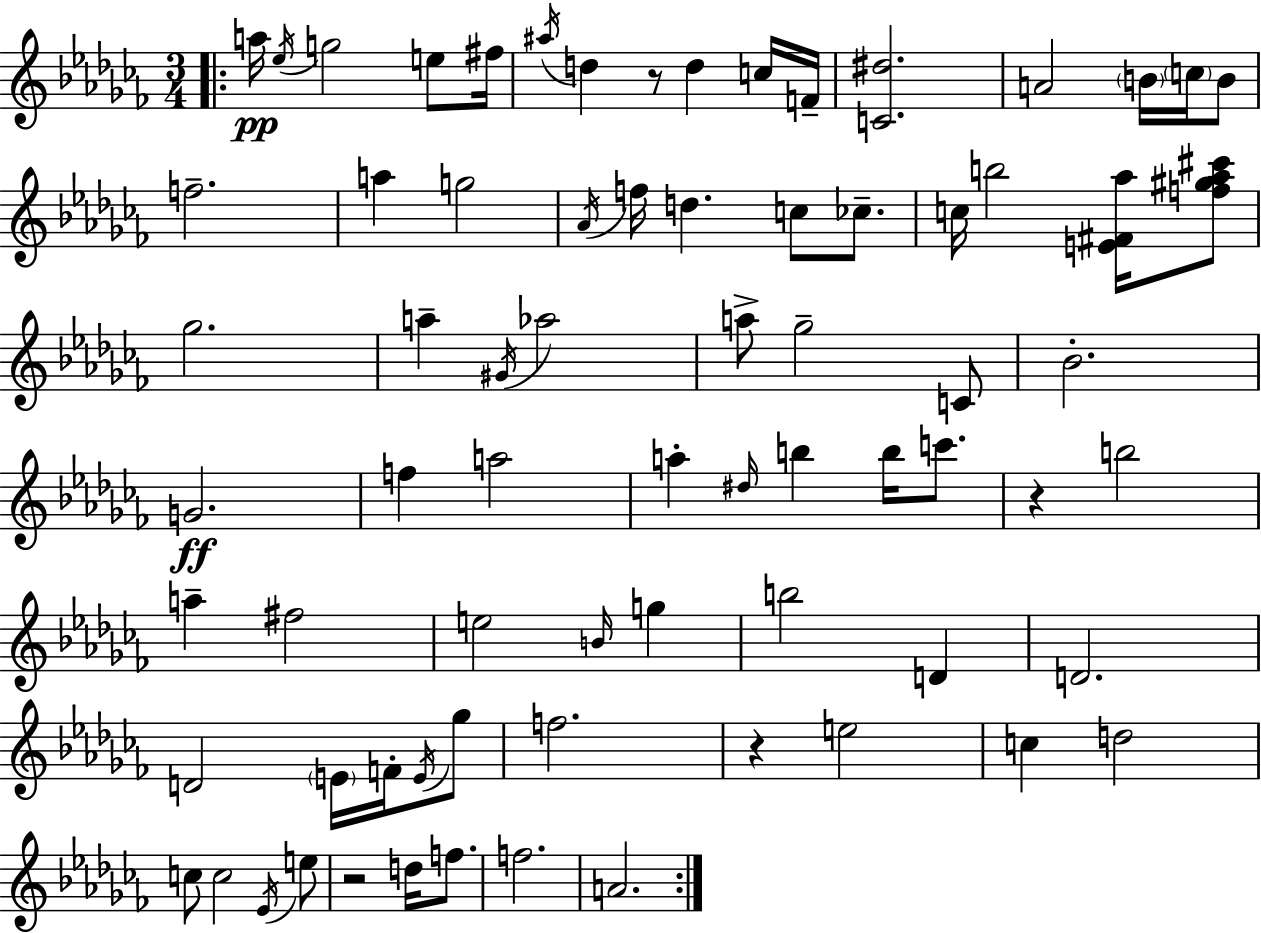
{
  \clef treble
  \numericTimeSignature
  \time 3/4
  \key aes \minor
  \repeat volta 2 { \bar ".|:" a''16\pp \acciaccatura { ees''16 } g''2 e''8 fis''16 | \acciaccatura { ais''16 } d''4 r8 d''4 c''16 f'16-- | <c' dis''>2. | a'2 \parenthesize b'16 \parenthesize c''16 b'8 | \break f''2.-- | a''4 g''2 | \acciaccatura { aes'16 } f''16 d''4. c''8 ces''8.-- | c''16 b''2 <e' fis' aes''>16 <f'' gis'' aes'' cis'''>8 | \break ges''2. | a''4-- \acciaccatura { gis'16 } aes''2 | a''8-> ges''2-- c'8 | bes'2.-. | \break g'2.\ff | f''4 a''2 | a''4-. \grace { dis''16 } b''4 b''16 c'''8. | r4 b''2 | \break a''4-- fis''2 | e''2 \grace { b'16 } g''4 | b''2 d'4 | d'2. | \break d'2 \parenthesize e'16 f'16-. \acciaccatura { e'16 } ges''8 | f''2. | r4 e''2 | c''4 d''2 | \break c''8 c''2 \acciaccatura { ees'16 } e''8 | r2 d''16 f''8. | f''2. | a'2. | \break }
}